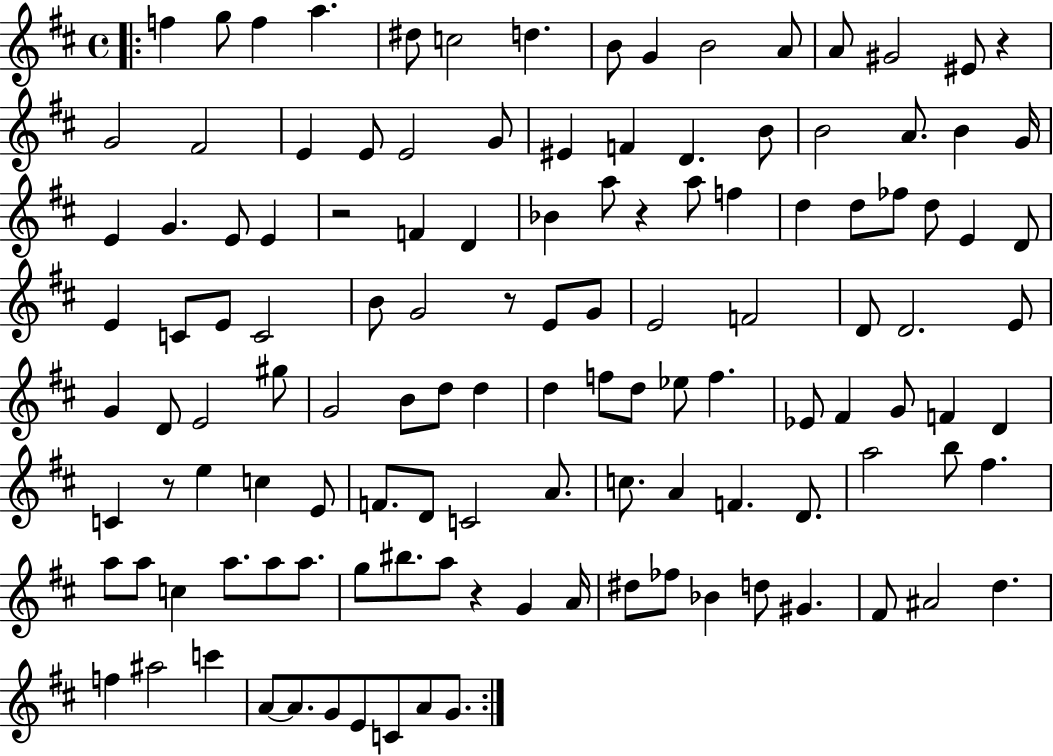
X:1
T:
M:C
L:1/8
K:D
|: =f2 g =f2 a3 | ^d =c4 =d3 | B G2 B4 A | A ^G4 ^E z2 |
G4 F4 | E2 E E4 G | ^E2 =F2 D3 B | B4 A3/2 B2 G/2 |
E2 G3 E E2 | z4 =F2 D2 | _B2 a z2 a =f2 | d2 d _f d E2 D |
E2 =C E =C4 | B G4 z E G | E4 =F4 | D D6 E |
G2 D E4 ^g | G4 B d d2 | d2 =f d _e =f3 | _E F2 G =F2 D2 |
=C2 z e2 =c2 E | =F3/2 D =C4 A3/2 | =c3/2 A2 =F3 D3/2 | a4 b f3 |
a a =c2 a3/2 a a3/2 | g ^b3/2 a z2 G2 A/2 | ^d _f _B2 =d ^G3 | F ^A4 d3 |
=f2 ^a4 =c'2 | A- A3/2 G E =C A G3/2 :|